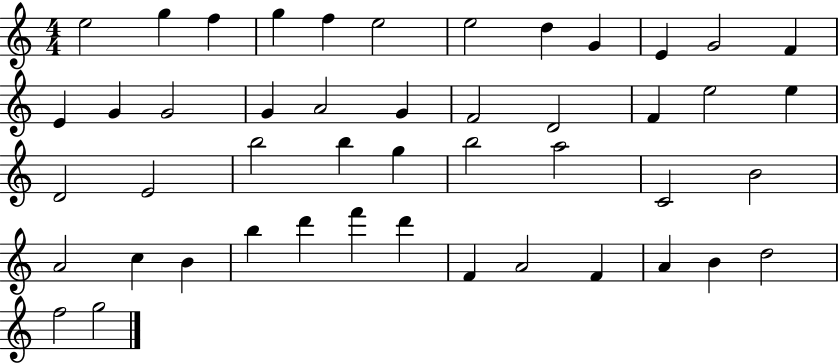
X:1
T:
M:4/4
L:1/8
K:C
e4 g2 f2 | g2 f2 e4 | e4 d2 G2 | E2 G4 F2 |
E2 G2 G4 | G2 A4 G2 | F4 D4 | F2 e4 e2 |
D4 E4 | b4 b2 g2 | b4 a4 | C4 B4 |
A4 c2 B2 | b2 d'2 f'2 d'2 | F2 A4 F2 | A2 B2 d4 |
f4 g4 |]